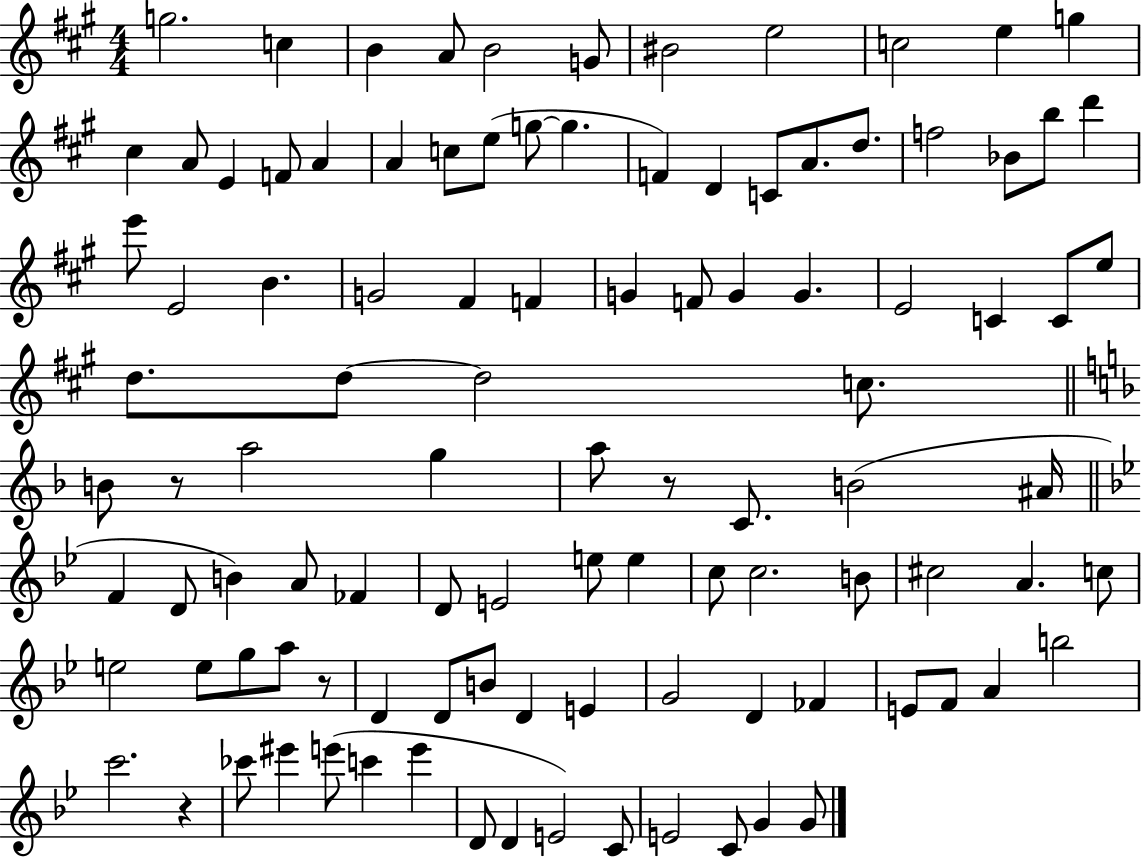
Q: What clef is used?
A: treble